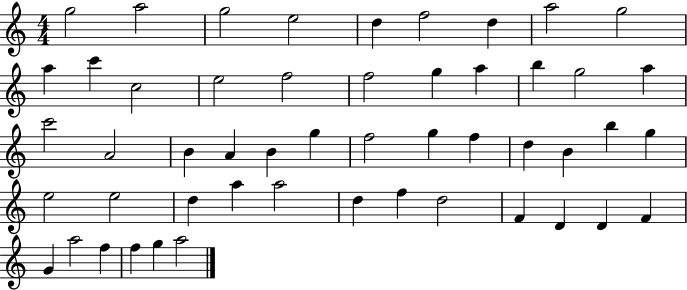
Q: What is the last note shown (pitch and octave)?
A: A5